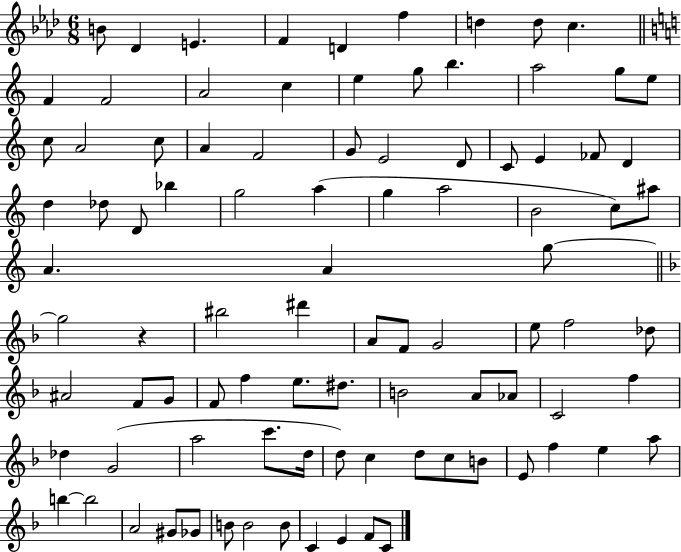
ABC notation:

X:1
T:
M:6/8
L:1/8
K:Ab
=B D2 =E3 | F2 =D2 f2 | =d2 =d c3 ||
K:Am
F2 F4 | A4 c2 | e2 g b3 | a4 g e |
c A4 c | A2 F4 | G E4 D | C E2 _F D2 |
d2 _d =D _b2 | g4 (a2 | g2 a4 | B4 c) ^a |
A3 A2 g- ||
K:F
g4 z2 | ^b4 ^d'2 | A F G4 | e f4 _d |
^A4 F G | F f2 e3/2 ^d3/2 | =B4 A _A | C4 f2 |
_d2 (G4 | a4 c'3/2 d/2 | d) c2 d c =B | E f2 e2 a |
=b2- =b4 | A4 ^G _G | =B =B4 =B | C2 E2 F C |]